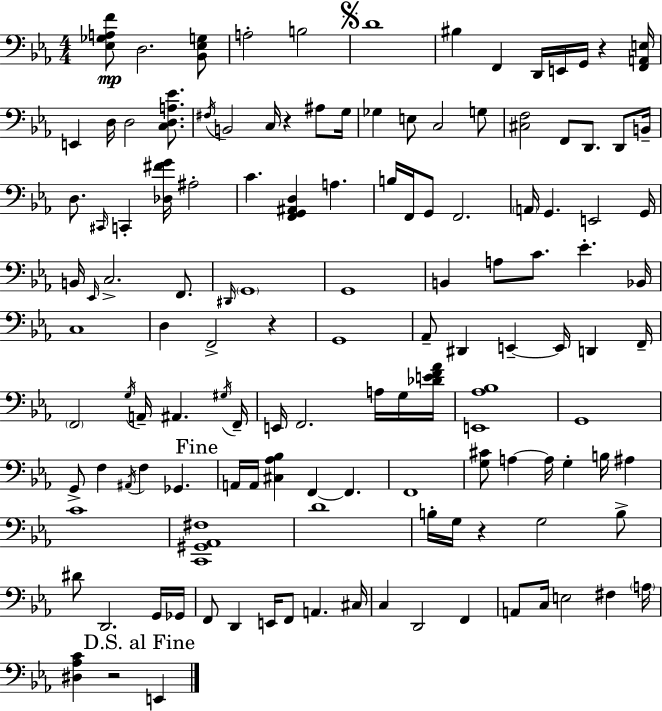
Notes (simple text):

[Eb3,Gb3,A3,F4]/e D3/h. [Bb2,Eb3,G3]/e A3/h B3/h D4/w B#3/q F2/q D2/s E2/s G2/s R/q [F2,A2,E3]/s E2/q D3/s D3/h [C3,D3,A3,Eb4]/e. {F#3/s} B2/h C3/s R/q A#3/e G3/s Gb3/q E3/e C3/h G3/e [C#3,F3]/h F2/e D2/e. D2/e B2/s D3/e. {C#2/s} C2/q [Db3,F#4,G4]/s A#3/h C4/q. [F2,G2,A#2,D3]/q A3/q. B3/s F2/s G2/e F2/h. A2/s G2/q. E2/h G2/s B2/s {Eb2/s} C3/h. F2/e. {D#2/s} G2/w G2/w B2/q A3/e C4/e. Eb4/q. Bb2/s C3/w D3/q F2/h R/q G2/w Ab2/e D#2/q E2/q E2/s D2/q F2/s F2/h {G3/s} A2/s A#2/q. {G#3/s} F2/s E2/s F2/h. A3/s G3/s [Db4,E4,F4,Ab4]/s [E2,Ab3,Bb3]/w G2/w G2/e F3/q {A#2/s} F3/q Gb2/q. A2/s A2/s [C#3,Ab3,Bb3]/q F2/q F2/q. F2/w [G3,C#4]/e A3/q A3/s G3/q B3/s A#3/q C4/w [C2,G#2,Ab2,F#3]/w D4/w B3/s G3/s R/q G3/h B3/e D#4/e D2/h. G2/s Gb2/s F2/e D2/q E2/s F2/e A2/q. C#3/s C3/q D2/h F2/q A2/e C3/s E3/h F#3/q A3/s [D#3,Ab3,C4]/q R/h E2/q